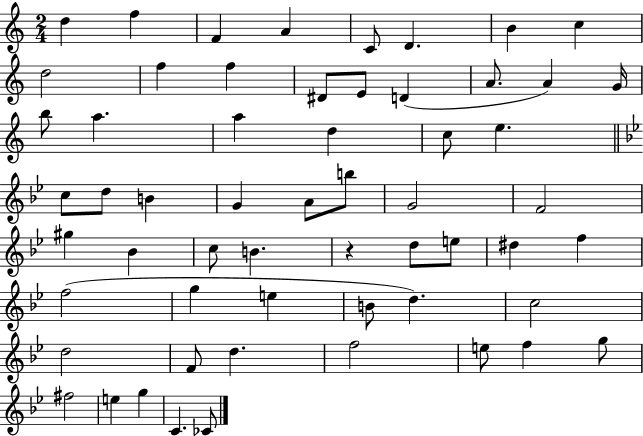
{
  \clef treble
  \numericTimeSignature
  \time 2/4
  \key c \major
  d''4 f''4 | f'4 a'4 | c'8 d'4. | b'4 c''4 | \break d''2 | f''4 f''4 | dis'8 e'8 d'4( | a'8. a'4) g'16 | \break b''8 a''4. | a''4 d''4 | c''8 e''4. | \bar "||" \break \key bes \major c''8 d''8 b'4 | g'4 a'8 b''8 | g'2 | f'2 | \break gis''4 bes'4 | c''8 b'4. | r4 d''8 e''8 | dis''4 f''4 | \break f''2( | g''4 e''4 | b'8 d''4.) | c''2 | \break d''2 | f'8 d''4. | f''2 | e''8 f''4 g''8 | \break fis''2 | e''4 g''4 | c'4. ces'8 | \bar "|."
}